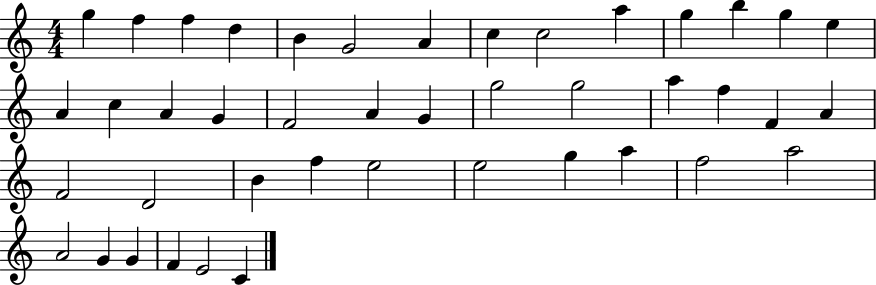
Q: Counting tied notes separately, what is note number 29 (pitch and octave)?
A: D4